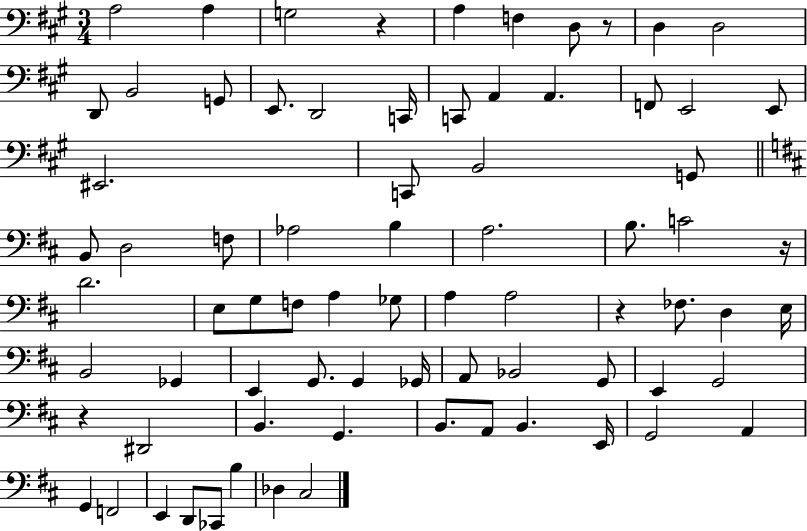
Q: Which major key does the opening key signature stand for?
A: A major